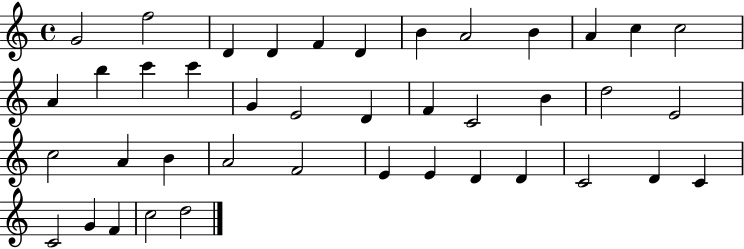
G4/h F5/h D4/q D4/q F4/q D4/q B4/q A4/h B4/q A4/q C5/q C5/h A4/q B5/q C6/q C6/q G4/q E4/h D4/q F4/q C4/h B4/q D5/h E4/h C5/h A4/q B4/q A4/h F4/h E4/q E4/q D4/q D4/q C4/h D4/q C4/q C4/h G4/q F4/q C5/h D5/h